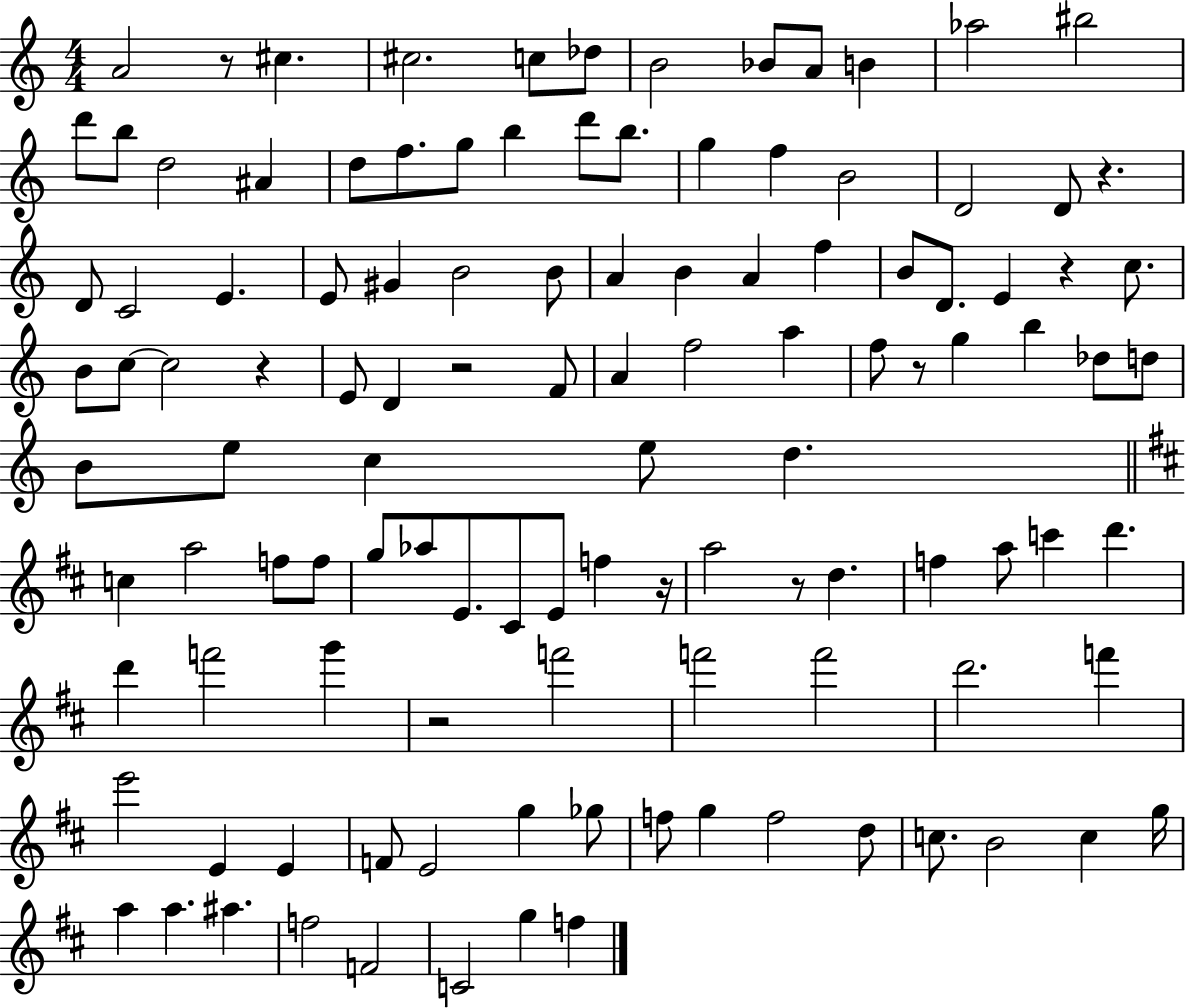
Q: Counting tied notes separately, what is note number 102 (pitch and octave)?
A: A#5